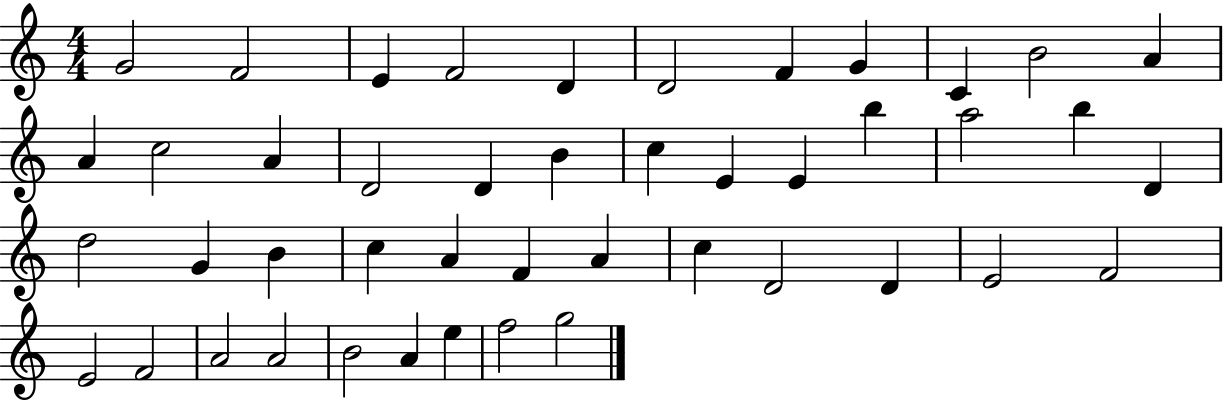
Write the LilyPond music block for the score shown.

{
  \clef treble
  \numericTimeSignature
  \time 4/4
  \key c \major
  g'2 f'2 | e'4 f'2 d'4 | d'2 f'4 g'4 | c'4 b'2 a'4 | \break a'4 c''2 a'4 | d'2 d'4 b'4 | c''4 e'4 e'4 b''4 | a''2 b''4 d'4 | \break d''2 g'4 b'4 | c''4 a'4 f'4 a'4 | c''4 d'2 d'4 | e'2 f'2 | \break e'2 f'2 | a'2 a'2 | b'2 a'4 e''4 | f''2 g''2 | \break \bar "|."
}